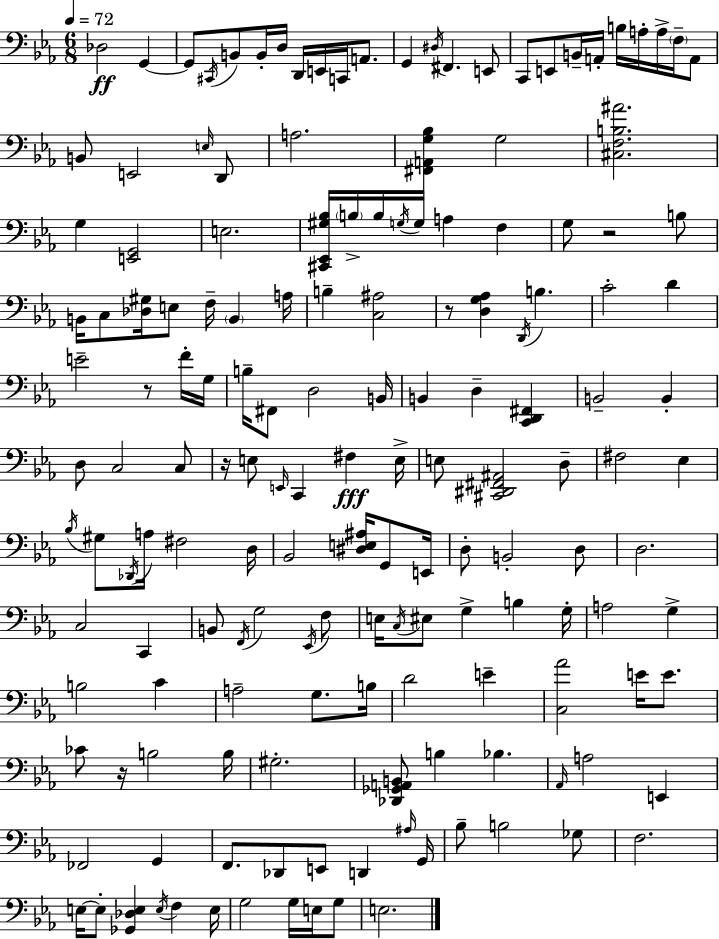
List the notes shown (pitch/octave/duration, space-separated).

Db3/h G2/q G2/e {C#2/s} B2/e B2/s D3/s D2/s E2/s C2/s A2/e. G2/q {D#3/s} F#2/q. E2/e C2/e E2/e B2/s A2/s B3/s A3/s A3/s F3/s A2/e B2/e E2/h {E3/s} D2/e A3/h. [F#2,A2,G3,Bb3]/q G3/h [C#3,F3,B3,A#4]/h. G3/q [E2,G2]/h E3/h. [C#2,Eb2,G#3,Bb3]/s B3/s B3/s {G3/s} G3/s A3/q F3/q G3/e R/h B3/e B2/s C3/e [Db3,G#3]/s E3/e F3/s B2/q A3/s B3/q [C3,A#3]/h R/e [D3,G3,Ab3]/q {D2/s} B3/q. C4/h D4/q E4/h R/e F4/s G3/s B3/s F#2/e D3/h B2/s B2/q D3/q [C2,D2,F#2]/q B2/h B2/q D3/e C3/h C3/e R/s E3/e {E2/s} C2/q F#3/q E3/s E3/e [C#2,D#2,F#2,A#2]/h D3/e F#3/h Eb3/q {Bb3/s} G#3/e {Db2/s} A3/s F#3/h D3/s Bb2/h [D#3,E3,A#3]/s G2/e E2/s D3/e B2/h D3/e D3/h. C3/h C2/q B2/e {F2/s} G3/h {Eb2/s} F3/e E3/s {C3/s} E#3/e G3/q B3/q G3/s A3/h G3/q B3/h C4/q A3/h G3/e. B3/s D4/h E4/q [C3,Ab4]/h E4/s E4/e. Cb4/e R/s B3/h B3/s G#3/h. [Db2,Gb2,A2,B2]/e B3/q Bb3/q. {Ab2/s} A3/h E2/q Fb2/h G2/q F2/e. Db2/e E2/e D2/q {A#3/s} G2/s Bb3/e B3/h Gb3/e F3/h. E3/s E3/e [Gb2,Db3,E3]/q {E3/s} F3/q E3/s G3/h G3/s E3/s G3/e E3/h.